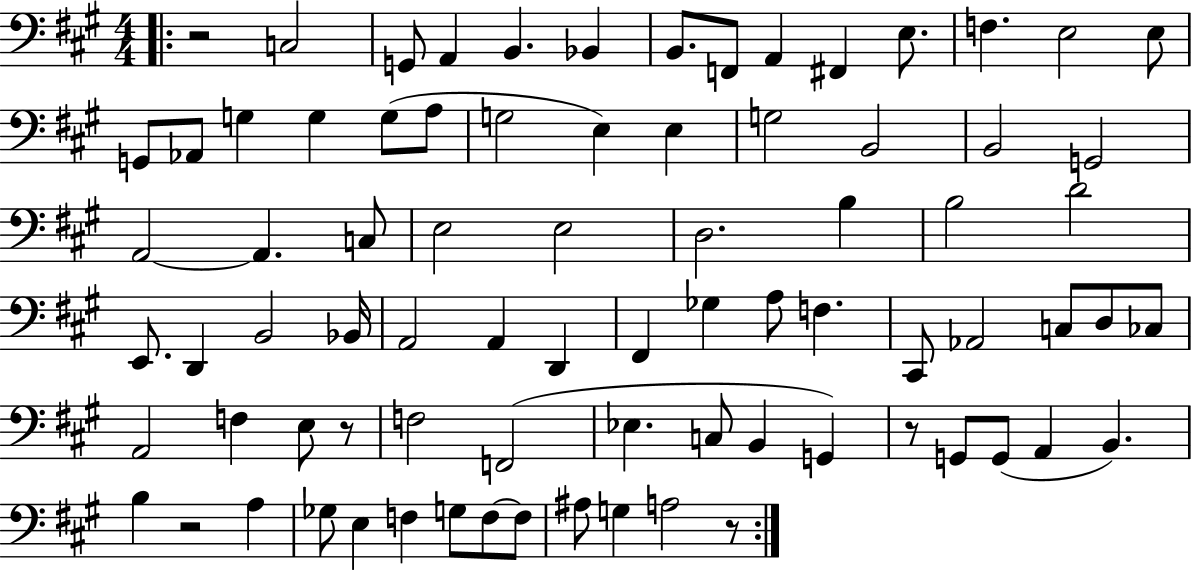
X:1
T:
M:4/4
L:1/8
K:A clef=bass
|: z4 =C,4 | =G,, A,,2 B,,3 _B,,2 | B,,3/2 =F,, A,,2 ^F,,2 E,3/2 | =F,3 E,4 E, |
=G,, _A,, =G,2 =G,2 (=G, =A, | =G,4 E,2) E,2 | =G,4 B,,4 | B,,4 =G,,4 |
A,,4- A,,3 =C, | E,4 E,4 | D,6 B,2 | B,4 D4 |
E,,3/2 D,,2 B,,4 _B,,/2 | A,,4 A,,2 D,,2 | F,,2 _G,2 A, =F,3 | C,, _A,,4 =C, D, _C, |
A,,4 =F,2 E, z | =F,4 (=F,,4 | _E,3 =C, B,,2 =G,,2) | z =G,, (=G,, A,,2 B,,3) |
B,2 z4 A,2 | _G, E,2 =F,2 =G, =F,- =F, | ^A, =G,2 =A,4 z :|